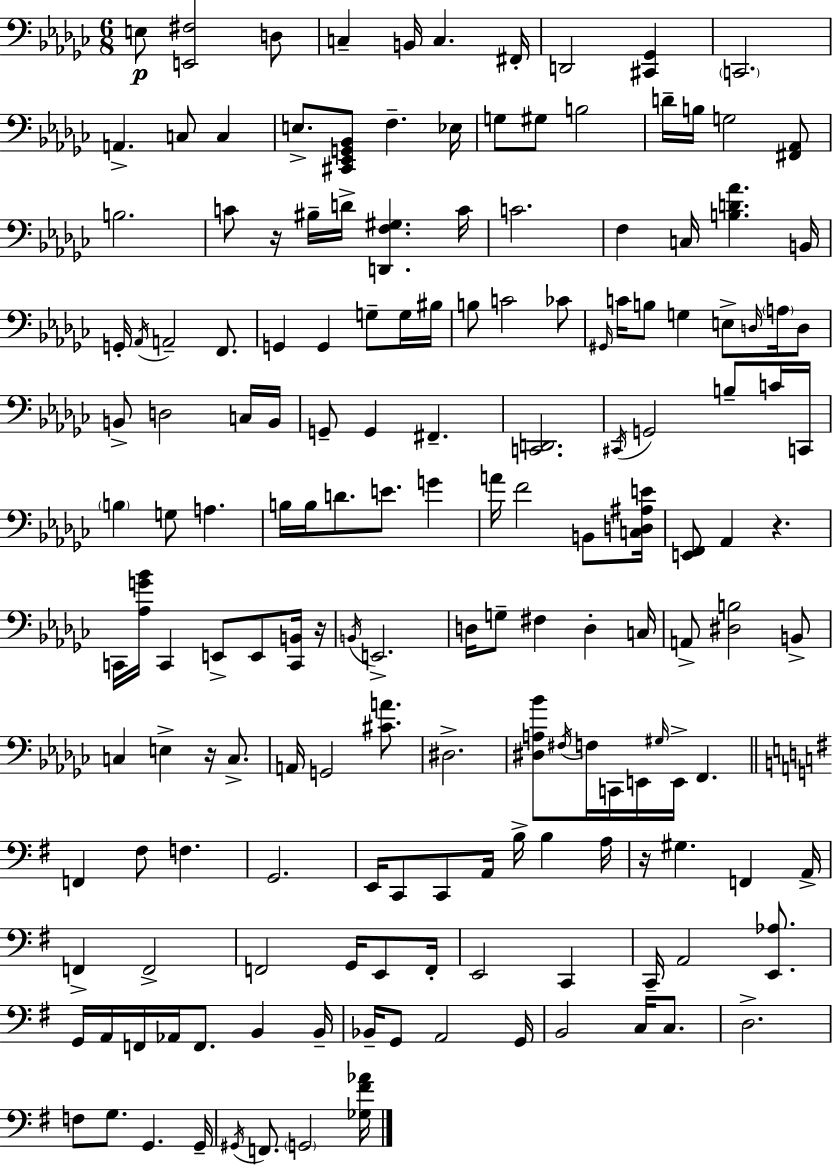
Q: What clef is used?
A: bass